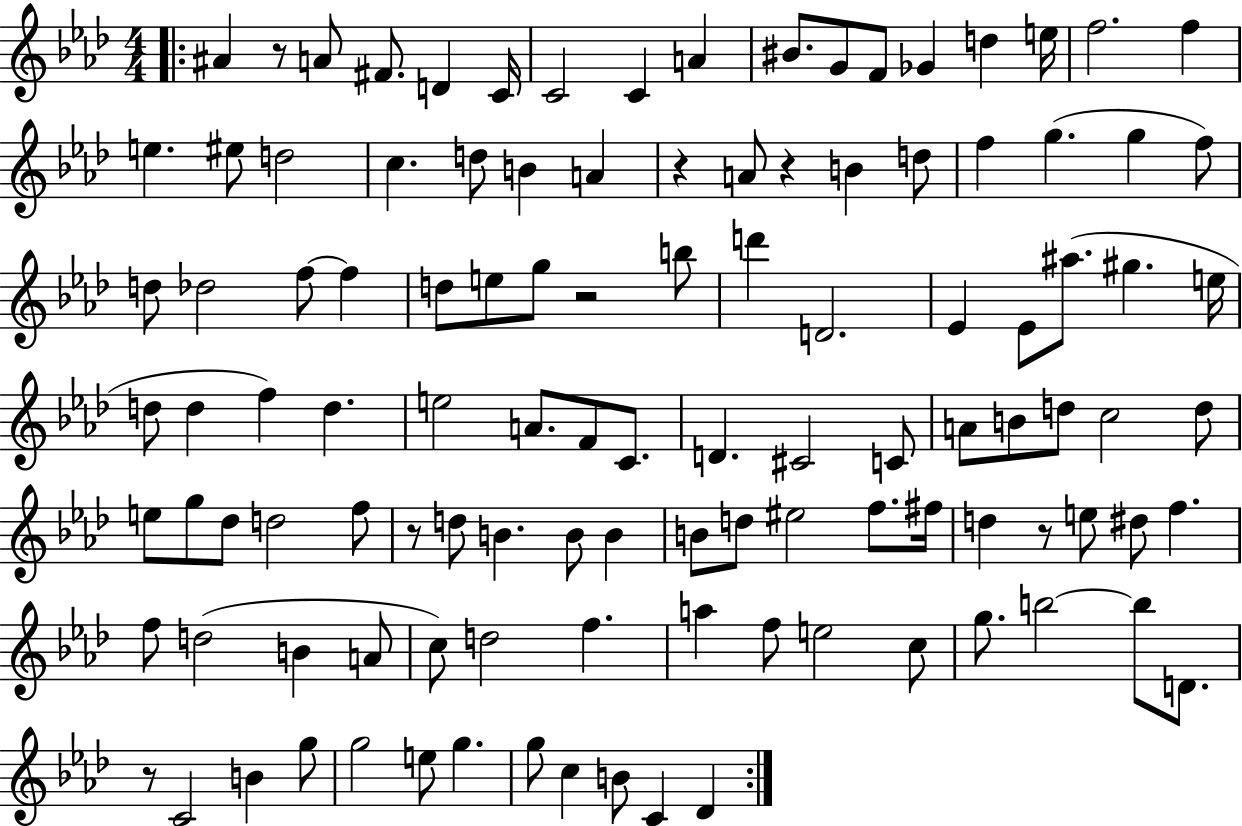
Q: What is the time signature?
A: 4/4